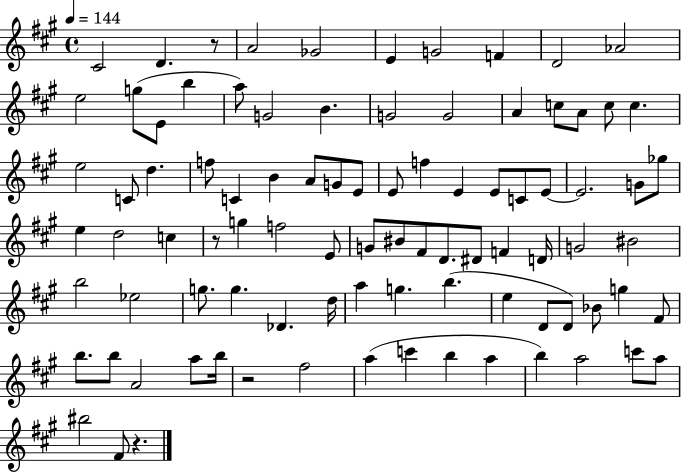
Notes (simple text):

C#4/h D4/q. R/e A4/h Gb4/h E4/q G4/h F4/q D4/h Ab4/h E5/h G5/e E4/e B5/q A5/e G4/h B4/q. G4/h G4/h A4/q C5/e A4/e C5/e C5/q. E5/h C4/e D5/q. F5/e C4/q B4/q A4/e G4/e E4/e E4/e F5/q E4/q E4/e C4/e E4/e E4/h. G4/e Gb5/e E5/q D5/h C5/q R/e G5/q F5/h E4/e G4/e B#4/e F#4/e D4/e. D#4/e F4/q D4/s G4/h B#4/h B5/h Eb5/h G5/e. G5/q. Db4/q. D5/s A5/q G5/q. B5/q. E5/q D4/e D4/e Bb4/e G5/q F#4/e B5/e. B5/e A4/h A5/e B5/s R/h F#5/h A5/q C6/q B5/q A5/q B5/q A5/h C6/e A5/e B#5/h F#4/e R/q.